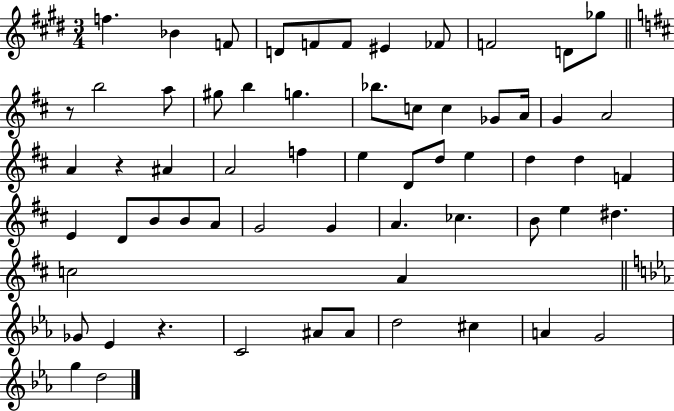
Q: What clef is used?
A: treble